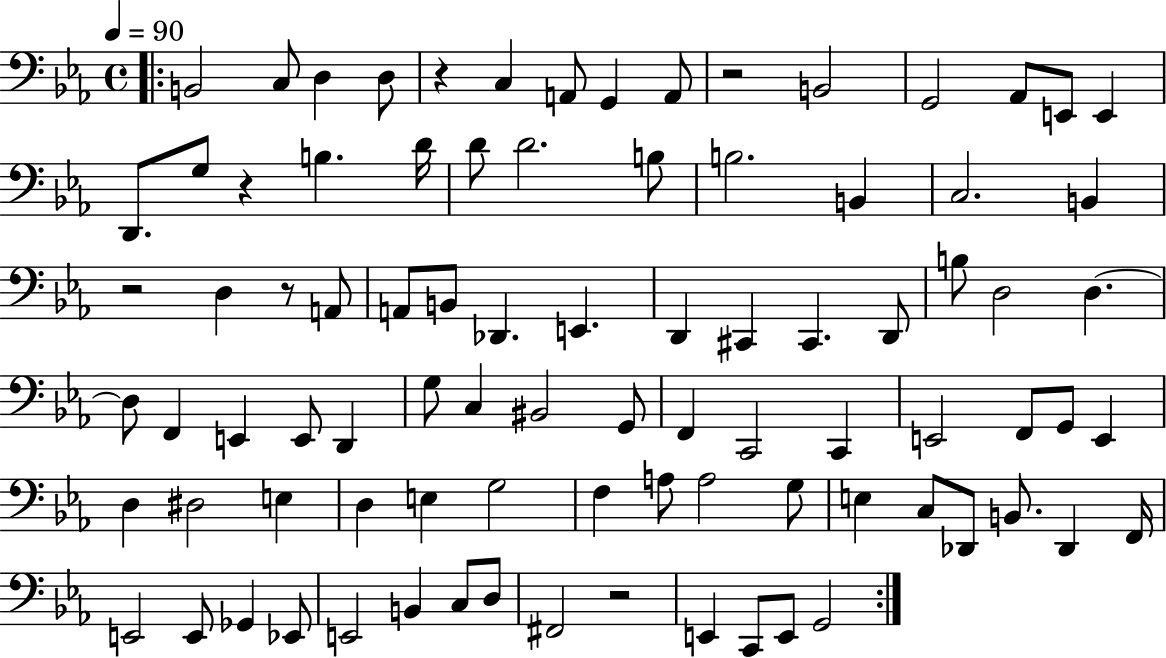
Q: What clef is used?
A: bass